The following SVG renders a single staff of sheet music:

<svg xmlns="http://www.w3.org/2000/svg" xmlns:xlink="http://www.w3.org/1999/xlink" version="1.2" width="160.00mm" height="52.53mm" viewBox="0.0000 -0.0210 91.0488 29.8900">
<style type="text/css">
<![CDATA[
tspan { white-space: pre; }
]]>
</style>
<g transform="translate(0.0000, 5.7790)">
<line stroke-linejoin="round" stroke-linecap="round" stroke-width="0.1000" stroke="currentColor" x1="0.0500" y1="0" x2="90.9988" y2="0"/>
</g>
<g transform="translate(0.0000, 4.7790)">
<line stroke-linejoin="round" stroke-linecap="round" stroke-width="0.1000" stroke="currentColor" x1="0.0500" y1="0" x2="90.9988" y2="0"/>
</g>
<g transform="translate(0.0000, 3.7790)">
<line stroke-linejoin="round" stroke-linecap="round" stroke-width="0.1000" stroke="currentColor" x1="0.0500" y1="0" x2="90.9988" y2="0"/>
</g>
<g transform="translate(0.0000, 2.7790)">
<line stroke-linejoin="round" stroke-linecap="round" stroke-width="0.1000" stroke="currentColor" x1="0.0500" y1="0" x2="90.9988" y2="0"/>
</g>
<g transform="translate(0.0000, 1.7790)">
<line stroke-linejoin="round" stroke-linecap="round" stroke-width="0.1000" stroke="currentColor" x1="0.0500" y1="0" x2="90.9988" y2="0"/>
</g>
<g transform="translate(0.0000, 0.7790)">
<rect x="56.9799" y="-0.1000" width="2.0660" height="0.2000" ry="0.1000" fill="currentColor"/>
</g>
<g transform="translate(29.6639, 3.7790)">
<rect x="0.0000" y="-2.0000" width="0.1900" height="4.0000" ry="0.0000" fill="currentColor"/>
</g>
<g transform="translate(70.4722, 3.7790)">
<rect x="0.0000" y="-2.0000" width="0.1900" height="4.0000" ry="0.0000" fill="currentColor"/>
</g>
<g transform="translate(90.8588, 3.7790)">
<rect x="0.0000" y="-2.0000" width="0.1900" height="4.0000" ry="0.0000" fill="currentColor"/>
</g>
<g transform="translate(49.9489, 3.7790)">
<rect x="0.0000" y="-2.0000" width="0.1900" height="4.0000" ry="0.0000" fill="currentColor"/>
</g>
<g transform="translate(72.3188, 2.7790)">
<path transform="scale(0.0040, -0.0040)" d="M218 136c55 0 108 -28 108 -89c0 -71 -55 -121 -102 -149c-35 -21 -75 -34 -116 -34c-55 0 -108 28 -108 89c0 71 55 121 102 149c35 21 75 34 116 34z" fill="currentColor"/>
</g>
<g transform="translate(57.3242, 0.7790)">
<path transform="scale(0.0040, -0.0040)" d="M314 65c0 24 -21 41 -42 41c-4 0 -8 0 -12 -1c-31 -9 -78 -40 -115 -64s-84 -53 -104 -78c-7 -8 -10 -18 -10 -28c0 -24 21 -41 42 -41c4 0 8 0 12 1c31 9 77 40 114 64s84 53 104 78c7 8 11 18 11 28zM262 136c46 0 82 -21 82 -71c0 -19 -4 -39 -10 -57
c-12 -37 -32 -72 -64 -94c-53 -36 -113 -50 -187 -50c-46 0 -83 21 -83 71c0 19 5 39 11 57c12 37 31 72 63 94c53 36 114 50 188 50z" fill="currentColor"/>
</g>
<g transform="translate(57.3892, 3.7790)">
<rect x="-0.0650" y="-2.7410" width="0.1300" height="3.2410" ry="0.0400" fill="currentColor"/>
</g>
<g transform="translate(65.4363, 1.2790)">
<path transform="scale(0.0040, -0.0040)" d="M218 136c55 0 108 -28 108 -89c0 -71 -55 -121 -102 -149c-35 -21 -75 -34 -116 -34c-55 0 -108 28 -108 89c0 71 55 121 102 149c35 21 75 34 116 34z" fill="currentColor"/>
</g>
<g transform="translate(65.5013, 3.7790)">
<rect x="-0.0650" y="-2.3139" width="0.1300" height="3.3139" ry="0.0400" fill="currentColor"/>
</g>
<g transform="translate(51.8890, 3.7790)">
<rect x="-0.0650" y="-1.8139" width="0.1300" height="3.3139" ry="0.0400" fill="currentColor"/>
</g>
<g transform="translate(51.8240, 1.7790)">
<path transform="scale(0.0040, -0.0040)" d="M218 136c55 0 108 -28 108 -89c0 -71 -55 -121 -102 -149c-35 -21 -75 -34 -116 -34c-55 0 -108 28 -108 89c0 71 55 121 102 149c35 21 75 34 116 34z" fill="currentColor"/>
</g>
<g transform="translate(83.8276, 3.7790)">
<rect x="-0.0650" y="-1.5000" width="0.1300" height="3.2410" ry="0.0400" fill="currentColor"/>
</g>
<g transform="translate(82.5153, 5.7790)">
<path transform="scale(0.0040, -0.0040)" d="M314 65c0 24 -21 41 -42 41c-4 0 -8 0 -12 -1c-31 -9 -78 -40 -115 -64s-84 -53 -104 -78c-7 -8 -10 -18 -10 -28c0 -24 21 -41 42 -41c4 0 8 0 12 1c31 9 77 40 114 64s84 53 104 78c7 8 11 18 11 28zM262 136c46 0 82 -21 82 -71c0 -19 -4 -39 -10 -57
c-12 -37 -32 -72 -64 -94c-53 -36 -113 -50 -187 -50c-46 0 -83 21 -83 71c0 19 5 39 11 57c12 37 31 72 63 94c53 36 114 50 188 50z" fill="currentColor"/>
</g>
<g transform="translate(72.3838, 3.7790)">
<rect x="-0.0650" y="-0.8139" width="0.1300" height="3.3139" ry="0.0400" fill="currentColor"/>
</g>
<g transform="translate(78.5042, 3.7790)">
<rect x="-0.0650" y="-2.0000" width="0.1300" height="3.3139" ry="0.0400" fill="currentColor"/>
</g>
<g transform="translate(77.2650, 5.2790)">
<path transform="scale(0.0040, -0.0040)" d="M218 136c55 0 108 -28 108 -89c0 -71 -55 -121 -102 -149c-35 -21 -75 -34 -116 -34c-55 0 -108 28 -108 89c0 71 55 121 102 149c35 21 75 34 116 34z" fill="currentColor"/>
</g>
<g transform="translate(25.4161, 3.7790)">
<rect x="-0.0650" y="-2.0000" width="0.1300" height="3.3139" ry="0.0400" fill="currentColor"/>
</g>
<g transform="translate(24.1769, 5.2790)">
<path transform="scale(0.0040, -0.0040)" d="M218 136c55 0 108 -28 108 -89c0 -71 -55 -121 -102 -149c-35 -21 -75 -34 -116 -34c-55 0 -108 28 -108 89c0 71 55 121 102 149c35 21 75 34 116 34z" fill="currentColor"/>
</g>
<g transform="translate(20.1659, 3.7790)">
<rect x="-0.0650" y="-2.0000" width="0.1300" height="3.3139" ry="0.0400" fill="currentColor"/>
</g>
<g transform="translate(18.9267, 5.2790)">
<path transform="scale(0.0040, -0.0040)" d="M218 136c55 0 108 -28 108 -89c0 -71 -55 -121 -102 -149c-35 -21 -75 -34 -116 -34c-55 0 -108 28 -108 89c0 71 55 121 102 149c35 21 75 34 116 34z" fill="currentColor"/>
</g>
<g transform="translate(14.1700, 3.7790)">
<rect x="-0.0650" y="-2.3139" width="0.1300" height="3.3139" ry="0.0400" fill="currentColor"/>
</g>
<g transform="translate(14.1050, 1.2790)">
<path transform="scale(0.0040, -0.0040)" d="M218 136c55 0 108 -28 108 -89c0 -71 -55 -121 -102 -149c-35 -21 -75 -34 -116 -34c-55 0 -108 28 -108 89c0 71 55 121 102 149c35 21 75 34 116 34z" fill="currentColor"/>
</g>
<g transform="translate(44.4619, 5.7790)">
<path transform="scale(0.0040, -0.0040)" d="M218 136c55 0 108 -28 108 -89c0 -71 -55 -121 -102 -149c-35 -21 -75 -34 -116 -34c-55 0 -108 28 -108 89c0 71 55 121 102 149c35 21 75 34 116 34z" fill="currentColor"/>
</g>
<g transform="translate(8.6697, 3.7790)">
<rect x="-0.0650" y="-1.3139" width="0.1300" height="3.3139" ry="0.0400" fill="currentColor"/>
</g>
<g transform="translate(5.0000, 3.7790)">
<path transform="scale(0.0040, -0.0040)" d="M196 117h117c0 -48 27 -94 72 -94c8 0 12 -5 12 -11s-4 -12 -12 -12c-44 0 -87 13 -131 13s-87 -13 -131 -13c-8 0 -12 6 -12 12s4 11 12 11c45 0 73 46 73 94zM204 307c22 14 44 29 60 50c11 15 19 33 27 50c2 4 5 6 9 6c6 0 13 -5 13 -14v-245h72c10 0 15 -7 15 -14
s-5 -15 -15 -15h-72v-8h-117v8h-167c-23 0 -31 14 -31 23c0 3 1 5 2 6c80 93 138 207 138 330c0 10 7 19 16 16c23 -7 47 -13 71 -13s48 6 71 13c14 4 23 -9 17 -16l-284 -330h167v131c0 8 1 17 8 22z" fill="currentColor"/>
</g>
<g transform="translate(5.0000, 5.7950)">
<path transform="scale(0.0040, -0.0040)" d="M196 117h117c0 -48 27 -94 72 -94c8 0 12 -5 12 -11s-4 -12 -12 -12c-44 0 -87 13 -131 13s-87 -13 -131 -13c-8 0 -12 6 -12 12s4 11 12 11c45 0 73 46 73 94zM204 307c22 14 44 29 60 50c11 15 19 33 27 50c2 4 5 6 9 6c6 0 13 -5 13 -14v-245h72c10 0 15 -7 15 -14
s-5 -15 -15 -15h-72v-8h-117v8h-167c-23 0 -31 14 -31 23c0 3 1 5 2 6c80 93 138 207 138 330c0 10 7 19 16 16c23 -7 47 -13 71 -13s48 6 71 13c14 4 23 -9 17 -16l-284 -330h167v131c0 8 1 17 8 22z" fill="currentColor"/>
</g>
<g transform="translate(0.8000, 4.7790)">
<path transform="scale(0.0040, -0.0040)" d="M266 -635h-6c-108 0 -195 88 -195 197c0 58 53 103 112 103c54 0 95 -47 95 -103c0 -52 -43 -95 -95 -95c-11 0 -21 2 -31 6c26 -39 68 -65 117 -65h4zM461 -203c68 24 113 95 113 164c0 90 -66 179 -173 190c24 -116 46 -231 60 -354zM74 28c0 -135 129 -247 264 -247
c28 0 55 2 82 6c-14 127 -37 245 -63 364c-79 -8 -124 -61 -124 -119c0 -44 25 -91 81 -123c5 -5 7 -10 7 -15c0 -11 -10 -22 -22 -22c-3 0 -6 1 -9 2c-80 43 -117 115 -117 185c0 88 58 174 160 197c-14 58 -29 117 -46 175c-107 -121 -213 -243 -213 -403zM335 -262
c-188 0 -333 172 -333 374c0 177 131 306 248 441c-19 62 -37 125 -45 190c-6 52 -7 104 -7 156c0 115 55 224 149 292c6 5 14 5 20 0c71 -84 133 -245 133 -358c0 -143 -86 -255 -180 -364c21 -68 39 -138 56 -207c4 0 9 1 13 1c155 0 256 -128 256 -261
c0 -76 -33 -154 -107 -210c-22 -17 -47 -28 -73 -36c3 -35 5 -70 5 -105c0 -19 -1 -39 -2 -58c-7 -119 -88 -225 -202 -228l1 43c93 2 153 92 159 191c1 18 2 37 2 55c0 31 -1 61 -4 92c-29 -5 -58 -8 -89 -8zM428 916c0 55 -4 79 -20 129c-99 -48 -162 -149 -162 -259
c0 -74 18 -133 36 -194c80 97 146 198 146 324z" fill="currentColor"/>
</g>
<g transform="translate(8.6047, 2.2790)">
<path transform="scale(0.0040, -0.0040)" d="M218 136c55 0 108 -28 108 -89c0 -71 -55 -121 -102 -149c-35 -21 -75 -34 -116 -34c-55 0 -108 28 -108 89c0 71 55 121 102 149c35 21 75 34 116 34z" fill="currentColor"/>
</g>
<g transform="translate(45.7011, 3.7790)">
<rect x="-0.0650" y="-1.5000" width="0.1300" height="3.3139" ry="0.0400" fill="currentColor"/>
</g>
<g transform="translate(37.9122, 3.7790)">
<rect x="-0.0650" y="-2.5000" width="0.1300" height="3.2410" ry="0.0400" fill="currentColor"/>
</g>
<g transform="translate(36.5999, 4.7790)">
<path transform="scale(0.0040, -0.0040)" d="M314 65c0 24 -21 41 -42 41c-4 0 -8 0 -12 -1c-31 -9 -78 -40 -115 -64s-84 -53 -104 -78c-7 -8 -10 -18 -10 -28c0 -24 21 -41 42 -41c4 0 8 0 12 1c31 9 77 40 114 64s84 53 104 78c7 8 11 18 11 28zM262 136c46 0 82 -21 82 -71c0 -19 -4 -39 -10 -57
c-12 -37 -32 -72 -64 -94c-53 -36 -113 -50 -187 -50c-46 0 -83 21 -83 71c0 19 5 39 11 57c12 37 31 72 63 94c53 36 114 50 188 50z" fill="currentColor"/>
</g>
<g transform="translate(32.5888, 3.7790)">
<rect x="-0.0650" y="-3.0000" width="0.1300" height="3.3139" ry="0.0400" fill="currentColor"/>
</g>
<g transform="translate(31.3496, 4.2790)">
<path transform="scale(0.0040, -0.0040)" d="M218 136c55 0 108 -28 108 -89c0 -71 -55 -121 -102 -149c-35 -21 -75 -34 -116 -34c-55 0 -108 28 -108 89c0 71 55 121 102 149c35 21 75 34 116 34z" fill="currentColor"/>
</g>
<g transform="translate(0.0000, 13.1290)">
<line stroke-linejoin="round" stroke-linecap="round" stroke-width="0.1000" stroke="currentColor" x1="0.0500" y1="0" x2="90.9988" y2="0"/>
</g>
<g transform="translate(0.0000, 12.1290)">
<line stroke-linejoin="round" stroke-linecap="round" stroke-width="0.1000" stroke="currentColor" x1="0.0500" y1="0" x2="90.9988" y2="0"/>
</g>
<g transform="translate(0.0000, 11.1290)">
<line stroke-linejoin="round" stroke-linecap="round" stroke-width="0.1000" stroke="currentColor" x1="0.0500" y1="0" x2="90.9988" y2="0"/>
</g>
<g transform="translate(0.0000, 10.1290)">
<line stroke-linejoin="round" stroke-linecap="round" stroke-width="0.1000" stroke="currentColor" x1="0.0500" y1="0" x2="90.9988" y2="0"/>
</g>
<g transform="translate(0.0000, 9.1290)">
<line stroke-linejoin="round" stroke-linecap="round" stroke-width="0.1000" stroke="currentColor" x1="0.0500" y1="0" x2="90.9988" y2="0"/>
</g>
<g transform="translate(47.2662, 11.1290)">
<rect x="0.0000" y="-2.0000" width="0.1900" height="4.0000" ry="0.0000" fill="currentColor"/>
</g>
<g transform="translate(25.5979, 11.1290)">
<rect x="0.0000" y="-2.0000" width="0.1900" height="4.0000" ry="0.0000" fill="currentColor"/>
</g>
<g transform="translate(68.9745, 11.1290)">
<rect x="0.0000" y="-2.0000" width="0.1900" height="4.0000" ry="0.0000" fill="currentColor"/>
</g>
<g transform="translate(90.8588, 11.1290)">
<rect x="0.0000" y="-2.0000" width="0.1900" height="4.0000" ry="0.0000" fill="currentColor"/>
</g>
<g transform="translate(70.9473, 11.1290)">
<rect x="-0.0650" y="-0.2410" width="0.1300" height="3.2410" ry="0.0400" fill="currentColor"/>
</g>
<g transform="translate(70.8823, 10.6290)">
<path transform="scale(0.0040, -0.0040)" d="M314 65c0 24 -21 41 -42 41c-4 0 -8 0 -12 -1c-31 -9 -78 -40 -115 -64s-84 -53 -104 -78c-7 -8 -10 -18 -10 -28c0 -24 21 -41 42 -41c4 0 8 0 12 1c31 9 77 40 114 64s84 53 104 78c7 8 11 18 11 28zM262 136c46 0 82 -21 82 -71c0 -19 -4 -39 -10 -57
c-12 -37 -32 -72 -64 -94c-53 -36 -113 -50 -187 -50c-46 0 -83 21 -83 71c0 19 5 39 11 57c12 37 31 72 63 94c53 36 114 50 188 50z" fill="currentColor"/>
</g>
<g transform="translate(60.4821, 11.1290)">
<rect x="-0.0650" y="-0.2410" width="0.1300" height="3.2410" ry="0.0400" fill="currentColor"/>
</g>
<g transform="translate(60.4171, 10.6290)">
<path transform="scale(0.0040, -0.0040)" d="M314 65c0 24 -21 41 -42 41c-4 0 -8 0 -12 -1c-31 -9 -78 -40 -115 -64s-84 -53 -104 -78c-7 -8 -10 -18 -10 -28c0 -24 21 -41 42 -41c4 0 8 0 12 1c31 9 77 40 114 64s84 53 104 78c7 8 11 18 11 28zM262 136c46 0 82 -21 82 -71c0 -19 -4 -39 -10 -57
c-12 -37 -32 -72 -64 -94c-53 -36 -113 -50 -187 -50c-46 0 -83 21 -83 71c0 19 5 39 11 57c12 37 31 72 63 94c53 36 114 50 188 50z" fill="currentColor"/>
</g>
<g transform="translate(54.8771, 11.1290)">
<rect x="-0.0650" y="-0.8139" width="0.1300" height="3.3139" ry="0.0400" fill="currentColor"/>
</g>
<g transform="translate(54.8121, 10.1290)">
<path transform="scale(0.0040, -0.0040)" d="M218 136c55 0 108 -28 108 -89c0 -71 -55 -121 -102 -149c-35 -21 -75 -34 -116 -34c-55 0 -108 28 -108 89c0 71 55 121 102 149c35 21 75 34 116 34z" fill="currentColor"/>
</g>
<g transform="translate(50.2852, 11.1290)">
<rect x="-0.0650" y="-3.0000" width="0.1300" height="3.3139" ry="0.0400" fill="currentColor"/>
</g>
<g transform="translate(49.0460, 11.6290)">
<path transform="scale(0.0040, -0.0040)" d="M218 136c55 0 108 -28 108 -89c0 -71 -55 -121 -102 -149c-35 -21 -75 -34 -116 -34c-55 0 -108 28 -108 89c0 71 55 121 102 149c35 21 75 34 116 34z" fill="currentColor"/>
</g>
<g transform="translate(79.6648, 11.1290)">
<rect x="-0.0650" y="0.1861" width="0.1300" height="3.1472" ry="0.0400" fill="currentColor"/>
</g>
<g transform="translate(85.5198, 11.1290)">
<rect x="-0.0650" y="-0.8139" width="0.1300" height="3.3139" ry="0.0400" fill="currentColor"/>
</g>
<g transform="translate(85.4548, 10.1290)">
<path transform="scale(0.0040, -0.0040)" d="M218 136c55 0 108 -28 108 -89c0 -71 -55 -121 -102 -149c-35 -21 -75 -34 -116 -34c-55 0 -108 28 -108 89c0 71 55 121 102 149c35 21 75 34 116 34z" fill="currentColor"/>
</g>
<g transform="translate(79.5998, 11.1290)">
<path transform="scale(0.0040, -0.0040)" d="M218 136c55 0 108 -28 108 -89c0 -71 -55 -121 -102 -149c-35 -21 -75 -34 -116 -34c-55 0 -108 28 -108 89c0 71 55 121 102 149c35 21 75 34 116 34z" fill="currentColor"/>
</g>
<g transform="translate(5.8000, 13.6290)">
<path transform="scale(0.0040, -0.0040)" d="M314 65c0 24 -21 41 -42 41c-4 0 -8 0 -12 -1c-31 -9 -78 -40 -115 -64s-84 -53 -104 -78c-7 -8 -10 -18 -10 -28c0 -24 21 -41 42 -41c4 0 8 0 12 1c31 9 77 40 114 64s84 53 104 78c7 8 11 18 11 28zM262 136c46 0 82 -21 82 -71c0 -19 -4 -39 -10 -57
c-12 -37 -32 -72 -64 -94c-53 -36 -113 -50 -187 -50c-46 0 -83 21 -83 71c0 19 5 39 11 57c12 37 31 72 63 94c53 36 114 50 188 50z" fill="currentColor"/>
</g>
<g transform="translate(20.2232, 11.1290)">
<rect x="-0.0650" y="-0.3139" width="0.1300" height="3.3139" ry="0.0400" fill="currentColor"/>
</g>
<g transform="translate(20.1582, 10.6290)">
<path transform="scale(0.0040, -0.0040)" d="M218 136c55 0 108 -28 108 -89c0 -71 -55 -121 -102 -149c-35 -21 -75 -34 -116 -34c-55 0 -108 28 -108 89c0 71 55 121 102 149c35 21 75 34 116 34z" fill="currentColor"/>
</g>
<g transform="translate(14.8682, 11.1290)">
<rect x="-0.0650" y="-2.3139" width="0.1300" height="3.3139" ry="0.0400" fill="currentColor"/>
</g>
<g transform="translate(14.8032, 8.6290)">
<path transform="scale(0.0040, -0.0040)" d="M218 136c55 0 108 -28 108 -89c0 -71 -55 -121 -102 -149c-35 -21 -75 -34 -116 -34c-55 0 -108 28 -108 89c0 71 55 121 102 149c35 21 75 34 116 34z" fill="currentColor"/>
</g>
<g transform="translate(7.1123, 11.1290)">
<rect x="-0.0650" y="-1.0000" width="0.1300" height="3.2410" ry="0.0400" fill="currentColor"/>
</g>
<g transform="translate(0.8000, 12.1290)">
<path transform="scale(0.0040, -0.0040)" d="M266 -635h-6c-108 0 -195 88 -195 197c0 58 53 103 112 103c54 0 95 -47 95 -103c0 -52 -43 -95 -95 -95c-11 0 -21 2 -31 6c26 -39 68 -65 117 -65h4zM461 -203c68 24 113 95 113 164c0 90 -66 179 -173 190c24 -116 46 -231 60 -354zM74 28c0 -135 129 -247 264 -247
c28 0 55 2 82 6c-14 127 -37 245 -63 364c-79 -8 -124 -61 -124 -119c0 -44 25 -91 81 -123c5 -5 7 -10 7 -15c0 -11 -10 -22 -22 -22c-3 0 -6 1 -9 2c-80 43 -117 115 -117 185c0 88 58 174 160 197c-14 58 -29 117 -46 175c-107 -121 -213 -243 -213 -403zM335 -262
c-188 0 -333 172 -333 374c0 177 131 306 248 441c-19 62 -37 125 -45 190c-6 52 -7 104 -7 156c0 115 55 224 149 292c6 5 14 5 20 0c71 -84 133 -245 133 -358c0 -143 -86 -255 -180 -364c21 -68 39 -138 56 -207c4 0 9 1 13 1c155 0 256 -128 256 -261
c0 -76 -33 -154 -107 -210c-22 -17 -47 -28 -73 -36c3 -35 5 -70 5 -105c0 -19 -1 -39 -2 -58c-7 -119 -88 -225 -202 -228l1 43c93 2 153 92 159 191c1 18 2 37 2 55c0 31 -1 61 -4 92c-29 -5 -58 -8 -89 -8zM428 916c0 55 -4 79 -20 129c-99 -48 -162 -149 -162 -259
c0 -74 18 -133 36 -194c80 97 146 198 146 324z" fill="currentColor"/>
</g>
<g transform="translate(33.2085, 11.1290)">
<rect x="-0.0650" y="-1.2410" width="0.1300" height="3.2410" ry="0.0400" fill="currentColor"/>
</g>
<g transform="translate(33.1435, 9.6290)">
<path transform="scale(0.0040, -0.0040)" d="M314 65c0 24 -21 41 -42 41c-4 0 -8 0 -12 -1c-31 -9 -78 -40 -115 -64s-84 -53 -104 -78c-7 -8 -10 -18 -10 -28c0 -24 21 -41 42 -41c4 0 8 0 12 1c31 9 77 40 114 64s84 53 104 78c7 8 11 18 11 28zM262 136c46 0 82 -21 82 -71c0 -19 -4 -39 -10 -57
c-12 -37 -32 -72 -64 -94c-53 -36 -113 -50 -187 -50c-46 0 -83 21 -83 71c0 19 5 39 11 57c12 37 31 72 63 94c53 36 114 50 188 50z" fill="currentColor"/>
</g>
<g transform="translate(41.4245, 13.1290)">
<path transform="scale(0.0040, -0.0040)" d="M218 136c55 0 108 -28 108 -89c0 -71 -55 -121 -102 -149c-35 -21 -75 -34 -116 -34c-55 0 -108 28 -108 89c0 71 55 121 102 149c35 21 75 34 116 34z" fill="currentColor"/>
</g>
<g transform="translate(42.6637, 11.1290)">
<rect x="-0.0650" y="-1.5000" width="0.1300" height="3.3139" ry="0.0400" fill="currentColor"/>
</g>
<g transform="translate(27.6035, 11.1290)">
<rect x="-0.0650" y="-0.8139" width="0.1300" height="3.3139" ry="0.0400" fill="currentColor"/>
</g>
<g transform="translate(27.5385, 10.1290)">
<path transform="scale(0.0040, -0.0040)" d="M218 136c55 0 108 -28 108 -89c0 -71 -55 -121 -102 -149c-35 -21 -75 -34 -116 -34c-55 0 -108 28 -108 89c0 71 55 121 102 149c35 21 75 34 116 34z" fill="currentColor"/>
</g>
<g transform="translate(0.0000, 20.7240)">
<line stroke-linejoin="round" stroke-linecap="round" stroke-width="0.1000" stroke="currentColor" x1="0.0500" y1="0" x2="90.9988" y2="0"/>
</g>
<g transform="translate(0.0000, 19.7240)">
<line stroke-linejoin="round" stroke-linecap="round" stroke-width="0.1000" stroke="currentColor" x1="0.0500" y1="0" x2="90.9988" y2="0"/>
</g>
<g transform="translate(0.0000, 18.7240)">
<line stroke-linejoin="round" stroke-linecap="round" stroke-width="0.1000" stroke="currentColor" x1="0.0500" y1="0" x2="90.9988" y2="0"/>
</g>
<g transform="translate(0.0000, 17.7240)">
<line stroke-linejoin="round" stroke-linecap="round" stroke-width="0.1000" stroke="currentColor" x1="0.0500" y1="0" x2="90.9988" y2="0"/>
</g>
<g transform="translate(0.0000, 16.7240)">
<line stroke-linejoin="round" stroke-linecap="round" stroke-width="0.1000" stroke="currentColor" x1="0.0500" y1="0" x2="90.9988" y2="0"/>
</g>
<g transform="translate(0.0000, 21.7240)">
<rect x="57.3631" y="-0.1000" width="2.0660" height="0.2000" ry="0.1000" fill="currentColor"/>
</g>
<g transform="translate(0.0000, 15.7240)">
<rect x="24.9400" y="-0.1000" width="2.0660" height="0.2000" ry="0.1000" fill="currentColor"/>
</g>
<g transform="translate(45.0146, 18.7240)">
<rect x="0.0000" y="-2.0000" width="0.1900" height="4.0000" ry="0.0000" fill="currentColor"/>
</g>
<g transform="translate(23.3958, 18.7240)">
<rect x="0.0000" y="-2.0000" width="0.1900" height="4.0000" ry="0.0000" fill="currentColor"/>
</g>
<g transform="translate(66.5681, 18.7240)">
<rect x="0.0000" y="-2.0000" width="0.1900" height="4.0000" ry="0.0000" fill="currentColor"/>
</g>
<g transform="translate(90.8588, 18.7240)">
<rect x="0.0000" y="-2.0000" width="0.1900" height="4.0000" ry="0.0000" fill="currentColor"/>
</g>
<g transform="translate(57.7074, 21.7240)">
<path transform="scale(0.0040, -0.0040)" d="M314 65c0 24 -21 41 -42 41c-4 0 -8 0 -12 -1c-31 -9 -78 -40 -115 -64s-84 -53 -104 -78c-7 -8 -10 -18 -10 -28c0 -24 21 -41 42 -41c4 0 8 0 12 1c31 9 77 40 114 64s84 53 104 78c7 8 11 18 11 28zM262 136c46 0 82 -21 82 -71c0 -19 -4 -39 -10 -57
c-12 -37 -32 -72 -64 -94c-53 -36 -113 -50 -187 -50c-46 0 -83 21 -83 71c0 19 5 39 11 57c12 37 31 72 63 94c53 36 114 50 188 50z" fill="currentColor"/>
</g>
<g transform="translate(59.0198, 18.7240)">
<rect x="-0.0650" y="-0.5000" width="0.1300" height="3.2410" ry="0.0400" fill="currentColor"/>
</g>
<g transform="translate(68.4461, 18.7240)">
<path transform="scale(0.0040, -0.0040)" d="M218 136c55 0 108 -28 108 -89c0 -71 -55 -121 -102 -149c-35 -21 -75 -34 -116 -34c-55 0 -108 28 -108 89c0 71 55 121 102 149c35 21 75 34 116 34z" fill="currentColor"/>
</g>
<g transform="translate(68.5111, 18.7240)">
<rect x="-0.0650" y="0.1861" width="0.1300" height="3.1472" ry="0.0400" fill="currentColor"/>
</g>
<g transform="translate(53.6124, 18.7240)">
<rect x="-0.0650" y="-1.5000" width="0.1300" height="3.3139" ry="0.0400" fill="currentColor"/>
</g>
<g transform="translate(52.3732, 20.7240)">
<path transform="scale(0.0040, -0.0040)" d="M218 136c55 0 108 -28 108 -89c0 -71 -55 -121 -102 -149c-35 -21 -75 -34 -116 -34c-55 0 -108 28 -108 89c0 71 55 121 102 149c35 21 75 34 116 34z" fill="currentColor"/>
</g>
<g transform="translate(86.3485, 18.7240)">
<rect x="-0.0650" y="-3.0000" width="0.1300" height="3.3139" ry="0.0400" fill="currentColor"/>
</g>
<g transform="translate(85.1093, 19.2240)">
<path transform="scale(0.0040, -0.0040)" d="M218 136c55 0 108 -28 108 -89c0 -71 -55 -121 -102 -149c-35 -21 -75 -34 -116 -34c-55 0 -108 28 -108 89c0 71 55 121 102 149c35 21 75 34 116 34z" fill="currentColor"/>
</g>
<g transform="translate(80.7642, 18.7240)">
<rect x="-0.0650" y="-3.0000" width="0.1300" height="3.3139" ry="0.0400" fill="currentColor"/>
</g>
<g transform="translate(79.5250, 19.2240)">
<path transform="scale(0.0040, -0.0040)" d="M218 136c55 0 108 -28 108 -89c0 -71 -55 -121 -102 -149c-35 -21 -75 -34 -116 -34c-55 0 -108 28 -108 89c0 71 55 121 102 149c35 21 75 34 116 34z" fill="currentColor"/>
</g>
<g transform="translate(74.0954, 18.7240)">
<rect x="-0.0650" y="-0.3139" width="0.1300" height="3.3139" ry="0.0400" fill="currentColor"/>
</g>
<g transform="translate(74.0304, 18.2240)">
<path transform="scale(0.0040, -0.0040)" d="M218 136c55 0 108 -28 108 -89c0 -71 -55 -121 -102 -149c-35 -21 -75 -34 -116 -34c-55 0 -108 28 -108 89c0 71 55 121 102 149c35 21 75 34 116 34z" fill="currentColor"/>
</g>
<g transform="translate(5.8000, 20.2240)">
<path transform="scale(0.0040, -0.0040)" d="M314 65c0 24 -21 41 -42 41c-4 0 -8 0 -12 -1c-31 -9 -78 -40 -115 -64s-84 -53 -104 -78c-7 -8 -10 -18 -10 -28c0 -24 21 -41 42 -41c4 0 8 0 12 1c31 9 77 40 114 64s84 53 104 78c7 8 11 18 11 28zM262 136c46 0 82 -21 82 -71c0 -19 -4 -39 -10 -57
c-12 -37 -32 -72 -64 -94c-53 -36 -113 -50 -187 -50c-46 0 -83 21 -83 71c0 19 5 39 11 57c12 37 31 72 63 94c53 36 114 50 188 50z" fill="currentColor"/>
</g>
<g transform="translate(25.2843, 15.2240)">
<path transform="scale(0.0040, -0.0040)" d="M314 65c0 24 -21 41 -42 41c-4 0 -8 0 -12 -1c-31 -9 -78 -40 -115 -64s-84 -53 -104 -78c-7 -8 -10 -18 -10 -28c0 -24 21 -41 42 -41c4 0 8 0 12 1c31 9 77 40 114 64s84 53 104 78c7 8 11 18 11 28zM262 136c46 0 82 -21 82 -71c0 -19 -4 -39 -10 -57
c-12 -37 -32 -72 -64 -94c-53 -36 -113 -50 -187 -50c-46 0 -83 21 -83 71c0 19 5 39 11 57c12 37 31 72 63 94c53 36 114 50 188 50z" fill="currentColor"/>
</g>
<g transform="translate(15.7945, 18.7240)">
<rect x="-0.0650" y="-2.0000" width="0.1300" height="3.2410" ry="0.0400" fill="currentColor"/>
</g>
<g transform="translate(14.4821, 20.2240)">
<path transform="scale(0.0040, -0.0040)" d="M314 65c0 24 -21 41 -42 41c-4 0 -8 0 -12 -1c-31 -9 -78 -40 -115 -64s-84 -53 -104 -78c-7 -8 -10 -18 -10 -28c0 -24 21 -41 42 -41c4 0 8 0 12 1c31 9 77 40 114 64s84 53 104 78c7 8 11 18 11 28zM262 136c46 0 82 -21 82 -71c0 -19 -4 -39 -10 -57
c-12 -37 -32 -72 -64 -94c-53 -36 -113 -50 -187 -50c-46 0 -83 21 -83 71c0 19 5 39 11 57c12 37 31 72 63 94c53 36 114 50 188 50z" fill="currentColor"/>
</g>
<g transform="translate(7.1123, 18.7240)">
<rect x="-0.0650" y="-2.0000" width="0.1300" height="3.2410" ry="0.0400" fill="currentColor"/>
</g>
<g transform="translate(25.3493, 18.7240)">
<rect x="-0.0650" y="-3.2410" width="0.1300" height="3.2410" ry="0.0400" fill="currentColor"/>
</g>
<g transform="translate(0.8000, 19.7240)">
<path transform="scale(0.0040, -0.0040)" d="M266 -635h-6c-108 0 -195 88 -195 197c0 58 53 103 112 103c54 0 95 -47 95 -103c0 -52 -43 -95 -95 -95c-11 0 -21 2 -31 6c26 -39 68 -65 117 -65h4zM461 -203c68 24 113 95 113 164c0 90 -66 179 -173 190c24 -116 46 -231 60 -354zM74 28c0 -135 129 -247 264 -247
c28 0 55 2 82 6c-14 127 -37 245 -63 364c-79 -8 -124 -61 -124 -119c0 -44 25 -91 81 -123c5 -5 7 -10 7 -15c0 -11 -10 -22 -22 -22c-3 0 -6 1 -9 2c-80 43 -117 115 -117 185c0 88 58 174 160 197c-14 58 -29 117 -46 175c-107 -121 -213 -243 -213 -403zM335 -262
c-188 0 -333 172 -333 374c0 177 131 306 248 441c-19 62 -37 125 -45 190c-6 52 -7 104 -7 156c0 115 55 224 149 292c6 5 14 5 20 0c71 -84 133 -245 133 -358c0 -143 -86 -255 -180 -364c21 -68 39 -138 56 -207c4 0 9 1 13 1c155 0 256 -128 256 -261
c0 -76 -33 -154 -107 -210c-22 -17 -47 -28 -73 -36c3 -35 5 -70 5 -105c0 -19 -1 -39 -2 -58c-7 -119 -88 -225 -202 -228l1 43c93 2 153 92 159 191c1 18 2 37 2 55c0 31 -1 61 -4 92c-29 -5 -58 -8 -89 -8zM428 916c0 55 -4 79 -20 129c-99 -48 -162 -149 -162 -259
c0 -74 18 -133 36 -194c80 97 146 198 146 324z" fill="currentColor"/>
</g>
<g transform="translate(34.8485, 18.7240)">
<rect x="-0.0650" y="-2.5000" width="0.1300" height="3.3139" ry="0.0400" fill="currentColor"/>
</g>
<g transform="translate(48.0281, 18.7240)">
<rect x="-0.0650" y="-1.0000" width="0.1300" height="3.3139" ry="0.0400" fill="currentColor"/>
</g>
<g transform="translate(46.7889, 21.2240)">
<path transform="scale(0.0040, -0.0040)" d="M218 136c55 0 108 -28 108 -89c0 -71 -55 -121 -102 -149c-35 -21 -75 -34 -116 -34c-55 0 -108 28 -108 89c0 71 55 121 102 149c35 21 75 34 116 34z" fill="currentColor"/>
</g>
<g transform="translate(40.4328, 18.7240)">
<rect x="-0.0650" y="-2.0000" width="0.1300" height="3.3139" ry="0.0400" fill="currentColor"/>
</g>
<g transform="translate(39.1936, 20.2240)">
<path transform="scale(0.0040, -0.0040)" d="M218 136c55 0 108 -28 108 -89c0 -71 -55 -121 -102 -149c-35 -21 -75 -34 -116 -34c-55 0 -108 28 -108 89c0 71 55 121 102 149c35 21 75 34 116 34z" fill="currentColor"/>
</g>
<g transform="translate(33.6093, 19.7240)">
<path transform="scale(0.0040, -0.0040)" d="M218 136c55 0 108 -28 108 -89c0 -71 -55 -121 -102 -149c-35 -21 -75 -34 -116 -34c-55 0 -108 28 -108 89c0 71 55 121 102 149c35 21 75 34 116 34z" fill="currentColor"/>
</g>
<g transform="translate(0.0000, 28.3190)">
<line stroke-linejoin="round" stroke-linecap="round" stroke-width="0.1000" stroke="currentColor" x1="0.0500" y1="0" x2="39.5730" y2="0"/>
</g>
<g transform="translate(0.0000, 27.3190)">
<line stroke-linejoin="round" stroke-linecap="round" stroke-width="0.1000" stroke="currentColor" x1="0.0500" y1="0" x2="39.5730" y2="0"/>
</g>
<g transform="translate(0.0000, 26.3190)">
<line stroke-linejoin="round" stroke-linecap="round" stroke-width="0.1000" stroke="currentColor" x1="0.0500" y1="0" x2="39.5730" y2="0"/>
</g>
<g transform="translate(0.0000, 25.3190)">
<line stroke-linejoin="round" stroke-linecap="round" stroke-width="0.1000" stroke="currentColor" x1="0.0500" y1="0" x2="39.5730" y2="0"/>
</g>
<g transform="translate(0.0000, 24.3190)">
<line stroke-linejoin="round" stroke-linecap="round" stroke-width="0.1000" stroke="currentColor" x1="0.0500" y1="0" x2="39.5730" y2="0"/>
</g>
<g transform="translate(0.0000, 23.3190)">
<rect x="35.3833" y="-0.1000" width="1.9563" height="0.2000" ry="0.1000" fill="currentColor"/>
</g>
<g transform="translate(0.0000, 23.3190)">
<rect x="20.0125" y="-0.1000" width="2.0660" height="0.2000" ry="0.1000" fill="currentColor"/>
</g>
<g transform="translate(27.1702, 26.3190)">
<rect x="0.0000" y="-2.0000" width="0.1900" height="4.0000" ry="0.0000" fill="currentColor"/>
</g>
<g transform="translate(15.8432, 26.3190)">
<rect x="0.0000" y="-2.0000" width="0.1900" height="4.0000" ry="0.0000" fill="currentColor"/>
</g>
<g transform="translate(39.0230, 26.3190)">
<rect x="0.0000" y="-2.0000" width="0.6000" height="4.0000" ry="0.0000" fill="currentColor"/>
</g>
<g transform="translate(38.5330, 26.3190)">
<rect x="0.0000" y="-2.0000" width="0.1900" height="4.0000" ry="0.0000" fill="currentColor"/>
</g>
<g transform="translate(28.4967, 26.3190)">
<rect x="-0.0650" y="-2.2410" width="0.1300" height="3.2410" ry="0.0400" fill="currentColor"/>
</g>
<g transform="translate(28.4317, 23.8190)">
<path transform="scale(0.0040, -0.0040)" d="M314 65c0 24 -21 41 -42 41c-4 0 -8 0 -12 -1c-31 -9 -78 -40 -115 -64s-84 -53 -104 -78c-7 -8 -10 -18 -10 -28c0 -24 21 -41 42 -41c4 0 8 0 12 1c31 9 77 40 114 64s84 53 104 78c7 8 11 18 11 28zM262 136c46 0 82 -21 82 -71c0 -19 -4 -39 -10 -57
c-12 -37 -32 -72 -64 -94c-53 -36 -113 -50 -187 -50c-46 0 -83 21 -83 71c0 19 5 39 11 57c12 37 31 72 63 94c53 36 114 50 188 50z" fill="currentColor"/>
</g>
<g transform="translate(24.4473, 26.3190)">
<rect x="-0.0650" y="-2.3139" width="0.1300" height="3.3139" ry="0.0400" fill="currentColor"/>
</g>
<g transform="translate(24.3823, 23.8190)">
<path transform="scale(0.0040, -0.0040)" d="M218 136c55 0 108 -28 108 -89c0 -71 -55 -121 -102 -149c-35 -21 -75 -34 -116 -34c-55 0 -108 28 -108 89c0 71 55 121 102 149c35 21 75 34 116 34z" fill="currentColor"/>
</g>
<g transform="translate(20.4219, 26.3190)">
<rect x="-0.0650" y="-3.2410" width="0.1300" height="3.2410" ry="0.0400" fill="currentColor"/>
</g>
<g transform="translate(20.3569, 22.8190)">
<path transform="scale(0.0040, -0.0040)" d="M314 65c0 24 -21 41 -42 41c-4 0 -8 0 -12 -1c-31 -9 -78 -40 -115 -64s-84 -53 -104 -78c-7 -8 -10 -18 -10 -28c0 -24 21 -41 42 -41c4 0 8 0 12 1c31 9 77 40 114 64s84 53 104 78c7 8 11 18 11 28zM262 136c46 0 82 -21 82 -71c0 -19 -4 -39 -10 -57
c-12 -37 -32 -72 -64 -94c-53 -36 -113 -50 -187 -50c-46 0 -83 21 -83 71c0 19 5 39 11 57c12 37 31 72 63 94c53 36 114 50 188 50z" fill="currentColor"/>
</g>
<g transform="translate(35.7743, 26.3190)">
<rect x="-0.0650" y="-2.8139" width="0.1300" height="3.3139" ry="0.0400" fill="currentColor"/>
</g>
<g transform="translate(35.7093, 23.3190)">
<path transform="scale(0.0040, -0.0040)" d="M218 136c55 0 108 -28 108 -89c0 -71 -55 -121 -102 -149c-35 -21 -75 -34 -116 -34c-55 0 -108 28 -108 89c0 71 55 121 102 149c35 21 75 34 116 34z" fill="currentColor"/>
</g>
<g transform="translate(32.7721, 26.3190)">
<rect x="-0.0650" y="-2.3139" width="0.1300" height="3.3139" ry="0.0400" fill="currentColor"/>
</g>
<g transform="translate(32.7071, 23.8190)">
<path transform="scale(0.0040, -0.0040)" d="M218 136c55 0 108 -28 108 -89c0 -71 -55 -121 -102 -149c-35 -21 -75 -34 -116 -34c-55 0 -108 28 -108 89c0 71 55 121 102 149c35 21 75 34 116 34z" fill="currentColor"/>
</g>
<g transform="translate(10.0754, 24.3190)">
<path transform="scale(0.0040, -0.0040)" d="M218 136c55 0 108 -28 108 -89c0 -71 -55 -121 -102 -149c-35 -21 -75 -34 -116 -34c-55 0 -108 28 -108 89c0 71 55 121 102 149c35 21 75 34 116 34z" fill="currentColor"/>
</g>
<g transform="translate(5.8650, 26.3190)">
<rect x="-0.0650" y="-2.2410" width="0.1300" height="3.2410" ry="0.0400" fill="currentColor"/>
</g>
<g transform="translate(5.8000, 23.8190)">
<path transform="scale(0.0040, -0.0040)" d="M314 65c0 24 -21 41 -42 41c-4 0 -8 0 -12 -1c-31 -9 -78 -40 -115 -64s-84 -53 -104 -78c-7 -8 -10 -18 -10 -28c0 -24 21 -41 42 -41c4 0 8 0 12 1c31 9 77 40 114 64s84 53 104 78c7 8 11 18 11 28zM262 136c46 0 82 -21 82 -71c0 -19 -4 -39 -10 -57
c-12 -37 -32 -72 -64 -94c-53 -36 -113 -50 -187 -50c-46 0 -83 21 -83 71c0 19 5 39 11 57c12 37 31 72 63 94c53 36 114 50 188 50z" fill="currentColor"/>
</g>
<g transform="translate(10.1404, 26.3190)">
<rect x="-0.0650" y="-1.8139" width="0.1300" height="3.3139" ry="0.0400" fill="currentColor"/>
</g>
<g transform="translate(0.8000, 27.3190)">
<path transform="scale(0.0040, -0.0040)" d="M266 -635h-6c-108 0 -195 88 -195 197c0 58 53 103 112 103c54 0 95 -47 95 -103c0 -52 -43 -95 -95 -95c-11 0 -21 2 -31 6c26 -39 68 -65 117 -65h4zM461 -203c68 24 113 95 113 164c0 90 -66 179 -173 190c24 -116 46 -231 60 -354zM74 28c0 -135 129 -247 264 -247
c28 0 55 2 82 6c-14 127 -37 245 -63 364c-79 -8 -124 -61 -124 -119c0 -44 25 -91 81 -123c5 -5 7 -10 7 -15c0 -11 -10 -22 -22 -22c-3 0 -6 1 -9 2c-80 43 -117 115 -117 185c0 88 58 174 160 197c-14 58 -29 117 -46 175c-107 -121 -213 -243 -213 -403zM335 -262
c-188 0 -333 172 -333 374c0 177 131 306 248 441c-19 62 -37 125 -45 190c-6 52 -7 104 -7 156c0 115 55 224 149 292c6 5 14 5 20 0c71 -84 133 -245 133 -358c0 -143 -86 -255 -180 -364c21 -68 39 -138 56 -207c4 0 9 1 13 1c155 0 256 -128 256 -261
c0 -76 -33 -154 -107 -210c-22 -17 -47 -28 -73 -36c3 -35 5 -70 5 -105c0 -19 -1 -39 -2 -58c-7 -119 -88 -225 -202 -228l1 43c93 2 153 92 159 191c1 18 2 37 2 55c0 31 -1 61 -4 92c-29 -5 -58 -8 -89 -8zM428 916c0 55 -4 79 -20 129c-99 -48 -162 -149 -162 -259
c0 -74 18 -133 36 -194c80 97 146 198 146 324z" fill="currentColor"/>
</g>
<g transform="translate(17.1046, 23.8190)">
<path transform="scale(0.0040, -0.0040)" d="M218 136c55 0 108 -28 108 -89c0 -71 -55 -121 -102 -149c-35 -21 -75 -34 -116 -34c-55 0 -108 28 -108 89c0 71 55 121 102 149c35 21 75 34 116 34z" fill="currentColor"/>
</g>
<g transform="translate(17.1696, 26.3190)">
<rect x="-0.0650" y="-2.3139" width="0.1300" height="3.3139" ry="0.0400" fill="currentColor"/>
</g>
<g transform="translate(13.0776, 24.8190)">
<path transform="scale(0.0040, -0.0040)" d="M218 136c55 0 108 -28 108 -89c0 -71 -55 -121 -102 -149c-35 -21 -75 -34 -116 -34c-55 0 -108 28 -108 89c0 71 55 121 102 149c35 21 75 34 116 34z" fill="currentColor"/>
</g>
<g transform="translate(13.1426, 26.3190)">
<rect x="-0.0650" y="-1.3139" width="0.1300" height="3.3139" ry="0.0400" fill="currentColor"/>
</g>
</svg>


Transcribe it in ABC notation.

X:1
T:
M:4/4
L:1/8
K:C
e2 g2 F2 F2 | A2 G4 E2 | f2 a4 g2 | d2 F2 E4 |
D4 g2 c2 | d2 e4 E2 | A2 d2 c4 | c4 B2 d2 |
F4 F4 | b4 G2 F2 | D2 E2 C4 | B2 c2 A2 A2 |
g4 f2 e2 | g2 b4 g2 | g4 g2 a2 |]